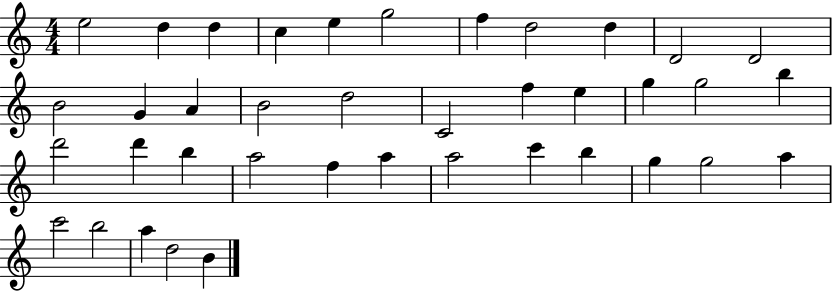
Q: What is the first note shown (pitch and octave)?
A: E5